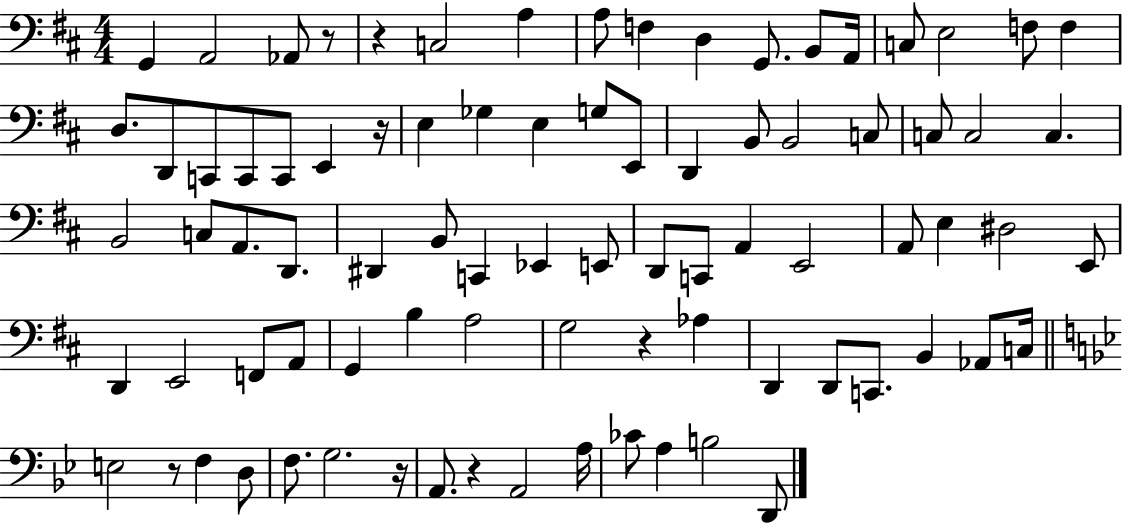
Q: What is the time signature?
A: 4/4